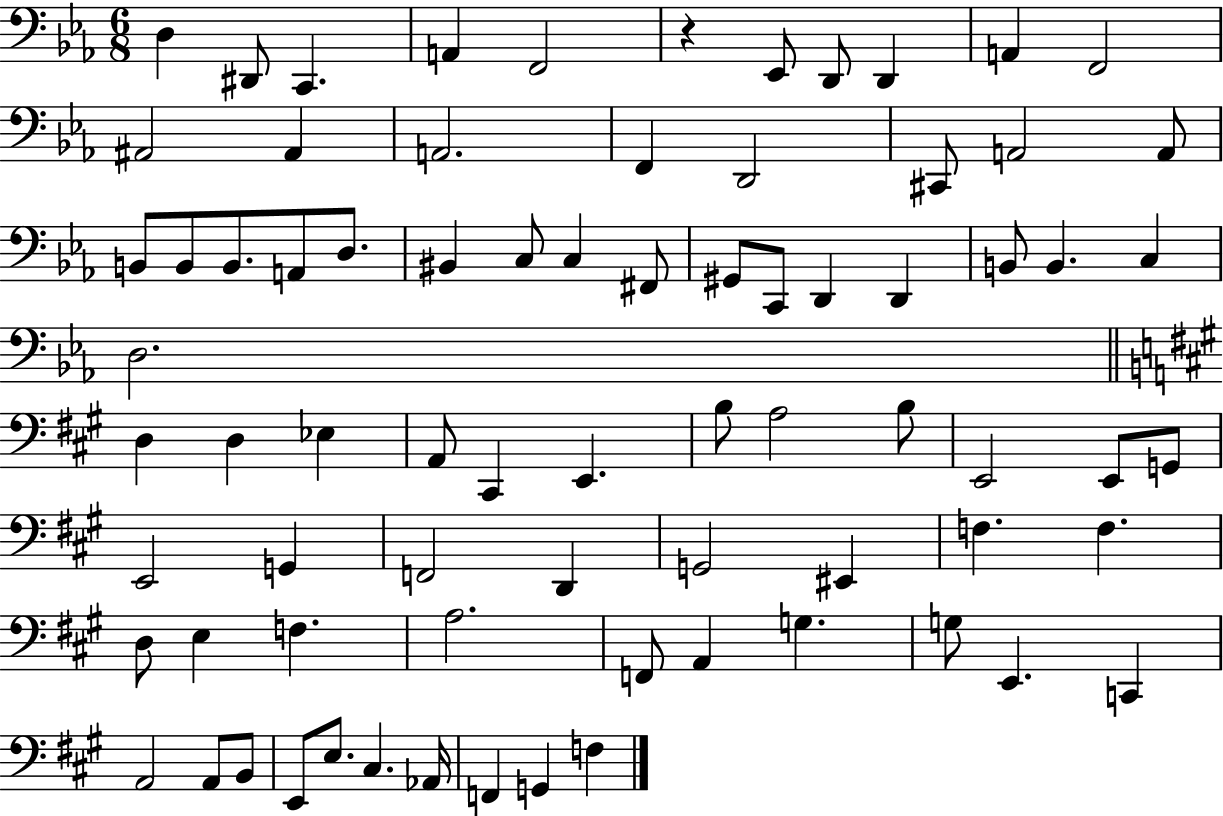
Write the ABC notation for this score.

X:1
T:
M:6/8
L:1/8
K:Eb clef=bass
D,2 ^D,, C,,3 | =A,,2 F,,4 | z2 E,, D,, D,,2 | =A,,2 F,,4 |
^A,,4 ^A,,2 | =A,,6 | F,,2 D,,4 | ^C,, =A,,4 =A,, |
=B,, =B,, =B,,3/2 =A,, D,3/2 | ^B,,2 C, C,2 ^F,, | ^G,, C,, D,,2 D,,2 | =B,, =B,,3 C,2 |
D,6 ||
K:A clef=bass
D,2 D,2 _E,2 | A,, C,,2 E,,3 | B, A,4 B, | E,,4 E,, =G,, |
E,,4 =G,,2 | =F,,4 D,,2 | =G,,4 ^E,,2 | =F,3 =F,3 |
D, E,2 =F,3 | A,6 | =F,, A,,2 =G,3 | =G, E,,3 =C,,2 |
A,,4 A,, B,, | E,, E,3/2 C,3 _A,,/2 | =F,,2 =G,,2 =F,2 |]